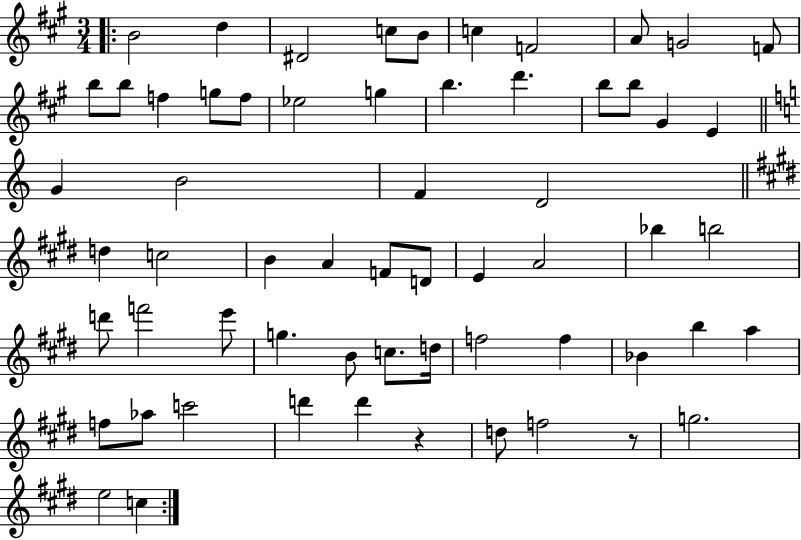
B4/h D5/q D#4/h C5/e B4/e C5/q F4/h A4/e G4/h F4/e B5/e B5/e F5/q G5/e F5/e Eb5/h G5/q B5/q. D6/q. B5/e B5/e G#4/q E4/q G4/q B4/h F4/q D4/h D5/q C5/h B4/q A4/q F4/e D4/e E4/q A4/h Bb5/q B5/h D6/e F6/h E6/e G5/q. B4/e C5/e. D5/s F5/h F5/q Bb4/q B5/q A5/q F5/e Ab5/e C6/h D6/q D6/q R/q D5/e F5/h R/e G5/h. E5/h C5/q